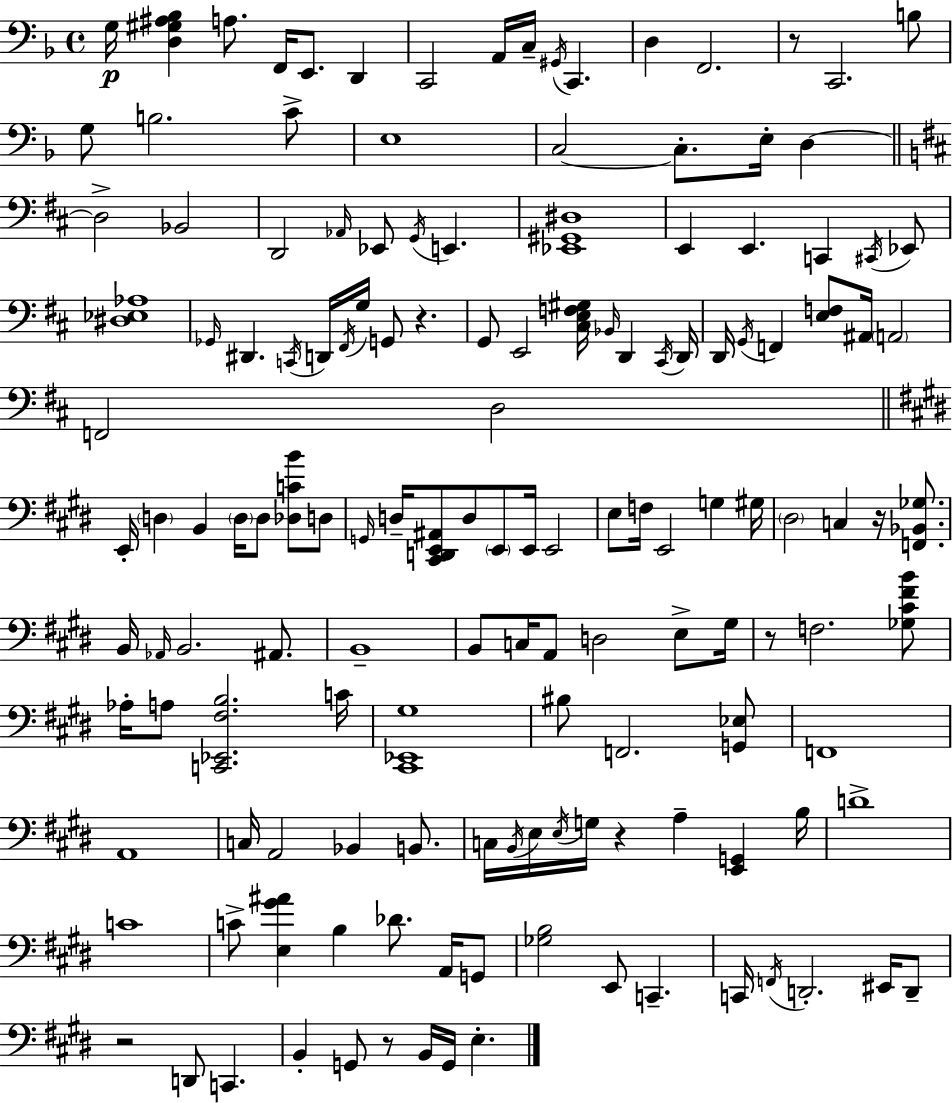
X:1
T:
M:C
L:1/8
K:Dm clef=bass
!p!G,/2 [D,^G,^A,B,]2 =A,3/2 F,,/2 E,,3/2 D,,2 | C,,4 A,,/2 !tenuto!C,/2 {/^G,,/2} C,,3 | D,2 F,,6 | z C,,6 =B, |
G, =B,6 !accent!C | E,8 | C,4- .C,3/2 .E,/2 D,2- ||
K:D clef=bass
!accent!D,4 _B,,4 | D,,4 {_A,,/2} _E,, {/G,,/2} =E,,3 | [_E,,^G,,^D,]8 | E,,2 E,,3 =C,,2 {/^C,,/2} _E,, |
[^D,_E,_A,]8 | {_G,,/2} ^D,,3 {/=C,,/2} =D,,/2 {/F,,/2} =G,/2 =G,, z3 | G,, E,,4 [C,E,=F,^G,]/2 {_B,,/2} D,,2 {/C,,/2} D,,/2 | D,,/2 {/G,,/2} =F,,2 [E,=F,] ^A,,/2 =A,,4 |
=F,,4 D,4 ||
K:E clef=bass
.E,,/2 =D,2 B,,2 =D,/2 =D, [_D,=CB] =D, | {=G,,/2} !tenuto!=D,/2 [C,,=D,,E,,^A,,] =D, E,, E,,/2 E,,4 | E, =F,/2 E,,4 =G,2 ^G,/2 | D,4 =C,2 z/2 [=F,,_B,,_G,]3/2 |
B,,/2 {_A,,/2} B,,6 ^A,,3/2 | !tenuto!B,,8 | B,, =C,/2 A,, =D,4 !accent!E, G,/2 | z =F,6 [_G,C^FB] |
._A,/2 =A, [=C,,_E,,F,B,]6 =C/2 | [C,,_E,,G,]8 | ^B, =F,,6 [=G,,_E,] | =F,,8 |
A,,8 | =C,/2 A,,4 _B,,2 =B,,3/2 | =C,/2 {/B,,/2} E,/2 {/E,/2} =G,/2 z2 !tenuto!A,2 [E,,=G,,]2 B,/2 | !accent!=D8 |
=C8 | !accent!=C [E,G^A]2 B,2 _D3/2 =A,,/2 =G,, | [_G,B,]4 E,, !tenuto!=C,,3 | =C,,/2 {/=F,,/2} .=D,,6 ^E,,/2 !tenuto!=D,, |
z4 =D,, =C,,3 | .B,,2 =G,, z B,,/2 =G,,/2 .E,3 |]